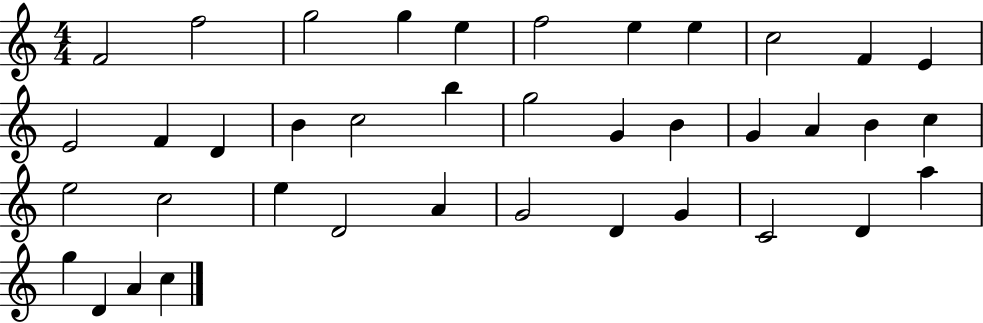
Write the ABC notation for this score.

X:1
T:
M:4/4
L:1/8
K:C
F4 f4 | g4 g2 e2 | f4 e2 e2 | c4 F2 E2 |
E4 F2 D2 | B2 c4 b2 | g4 G2 B2 | G2 A2 B2 c2 |
e4 c4 | e2 D4 A2 | G4 D2 G2 | C4 D2 a2 |
g2 D2 A2 c2 |]